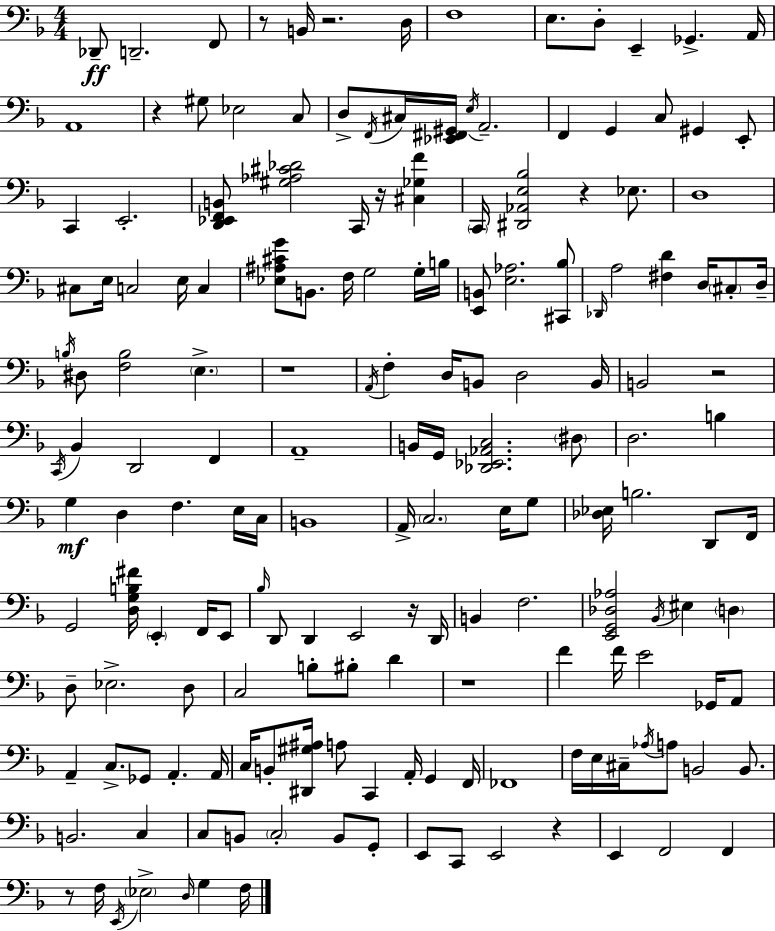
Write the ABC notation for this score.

X:1
T:
M:4/4
L:1/8
K:Dm clef=bass
!ff!!tenuto!_D,, !tenuto!=D,,6 F,, | z =B,,/2 z6 D,/2 | F,8 | E,3/2 .D, !tenuto!E,,2 !accent!_G,,3 A,,/2 |
A,,8 | z2 ^G, _E,4 C, | !accent!D, {/F,,/2} ^C,/2 [_E,,^F,,^G,,]/2 {/=E,/2} !tenuto!A,,6 | F,,2 G,,2 C, ^G,,2 .E,, |
C,,2 .E,,6 | [D,,_E,,F,,=B,,] [^G,_A,^C_D]4 =C,,/2 z/2 [^C,_G,F]2 | C,,/2 [^D,,_A,,E,B,]4 z2 _E,3/2 | D,8 |
^C, E,/2 =C,4 E,/2 =C,2 | [_E,^A,^CG] =B,,3/2 F,/2 G,4 .G,/2 =B,/2 | [E,,=B,,] [E,_A,]6 [^C,,_B,] | {_D,,/2} A,4 [^F,=D]2 =D,/2 .^C, !tenuto!=D,/2 |
{/=B,/2} ^D, [F,=B,]4 !accent!E,3 | z8 | {/A,,/2} .F,2 D,/2 =B,, D,4 =B,,/2 | =B,,4 z4 |
{/C,,/2} B,,2 D,,4 F,,2 | !tenuto!A,,8 | =B,,/2 G,,/2 [_D,,_E,,_A,,C,]6 ^D, | D,6 =B,2 |
!mf!G,2 D,2 F,3 E,/2 C,/2 | =B,,8 | !accent!A,,/2 C,6 E,/2 G, | [_D,_E,]/2 =B,6 =D,, F,,/2 |
G,,4 [D,G,=B,^F]/2 .E,,2 =F,,/2 E,, | {B,/2} D,, D,,2 E,,4 z/2 D,,/2 | =B,,2 F,6 | [E,,G,,_D,_A,]4 {/B,,/2} ^E,2 =D,2 |
!tenuto!D, !accent!_E,6 D, | C,4 .=B, .^B, D2 | z8 | F2 F/2 E4 _G,,/2 A,, |
!tenuto!A,,2 !accent!C,3/2 _G,, .A,,3 A,,/2 | C,/2 .=B,, [^D,,^G,^A,]/2 =A, C,,2 .=A,,/2 =G,,2 F,,/2 | _F,,8 | F,/2 E,/2 !tenuto!^C,/2 {/_A,/2} =A, =B,,4 =B,,3/2 |
=B,,6 C,2 | C, =B,, .C,4 =B,, .G,, | E,, C,, E,,4 z2 | E,,2 F,,4 F,,2 |
z F,/2 {/E,,/2} !accent!_E,4 {D,/2} G,2 F,/2 |]